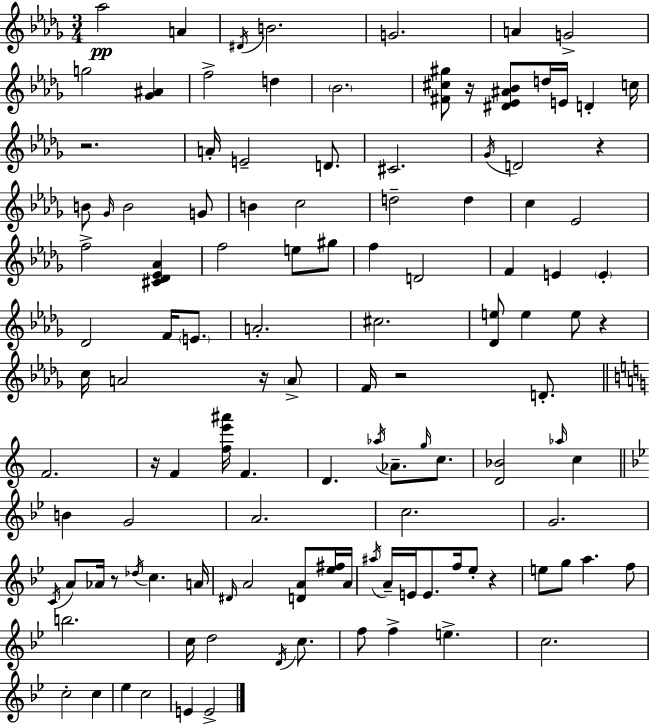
Ab5/h A4/q {D#4/s} B4/h. G4/h. A4/q G4/h G5/h [Gb4,A#4]/q F5/h D5/q Bb4/h. [F#4,C#5,G#5]/e R/s [D#4,Eb4,A#4,Bb4]/e D5/s E4/s D4/q C5/s R/h. A4/s E4/h D4/e. C#4/h. {Gb4/s} D4/h R/q B4/e {Gb4/s} B4/h G4/e B4/q C5/h D5/h D5/q C5/q Eb4/h F5/h [C#4,Db4,Eb4,Ab4]/q F5/h E5/e G#5/e F5/q D4/h F4/q E4/q E4/q Db4/h F4/s E4/e. A4/h. C#5/h. [Db4,E5]/e E5/q E5/e R/q C5/s A4/h R/s A4/e F4/s R/h D4/e. F4/h. R/s F4/q [F5,E6,A#6]/s F4/q. D4/q. {Ab5/s} Ab4/e. {G5/s} C5/e. [D4,Bb4]/h {Ab5/s} C5/q B4/q G4/h A4/h. C5/h. G4/h. {C4/s} A4/e Ab4/s R/e {Db5/s} C5/q. A4/s {D#4/s} A4/h [D4,A4]/e [Eb5,F#5]/s A4/s {A#5/s} A4/s E4/s E4/e. F5/s Eb5/e R/q E5/e G5/e A5/q. F5/e B5/h. C5/s D5/h {D4/s} C5/e. F5/e F5/q E5/q. C5/h. C5/h C5/q Eb5/q C5/h E4/q E4/h